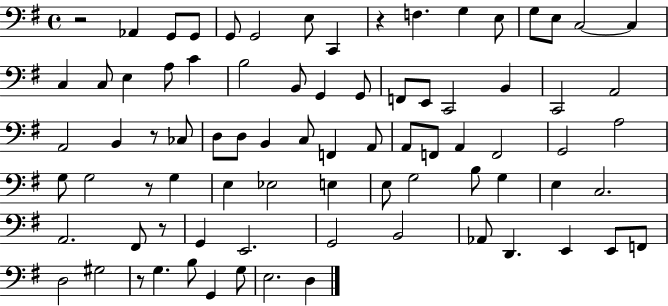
R/h Ab2/q G2/e G2/e G2/e G2/h E3/e C2/q R/q F3/q. G3/q E3/e G3/e E3/e C3/h C3/q C3/q C3/e E3/q A3/e C4/q B3/h B2/e G2/q G2/e F2/e E2/e C2/h B2/q C2/h A2/h A2/h B2/q R/e Cb3/e D3/e D3/e B2/q C3/e F2/q A2/e A2/e F2/e A2/q F2/h G2/h A3/h G3/e G3/h R/e G3/q E3/q Eb3/h E3/q E3/e G3/h B3/e G3/q E3/q C3/h. A2/h. F#2/e R/e G2/q E2/h. G2/h B2/h Ab2/e D2/q. E2/q E2/e F2/e D3/h G#3/h R/e G3/q. B3/e G2/q G3/e E3/h. D3/q